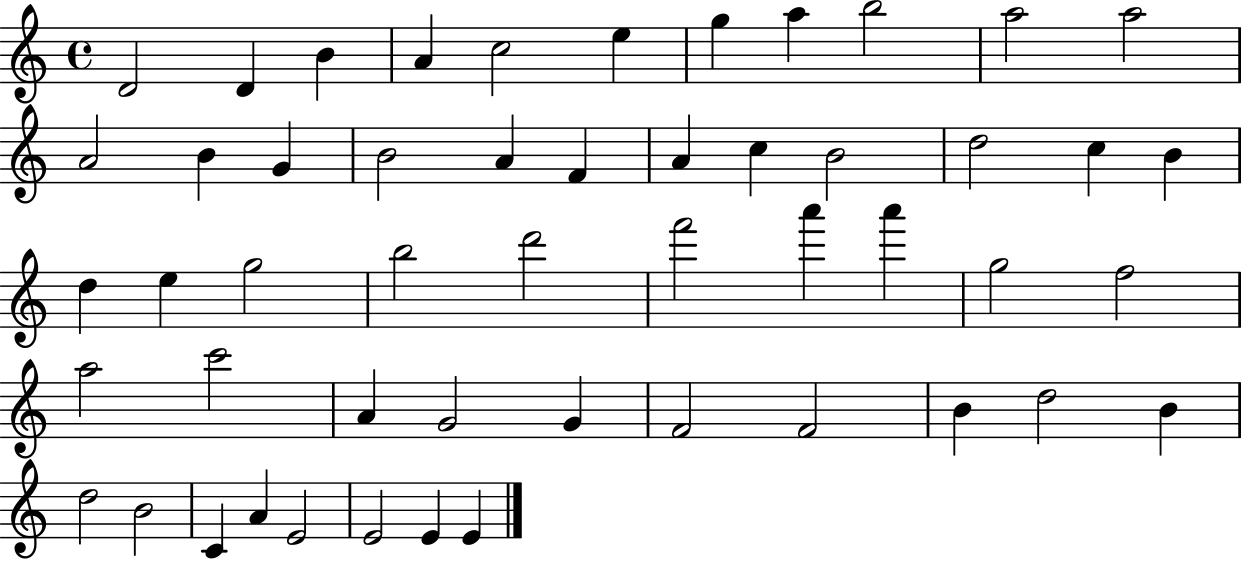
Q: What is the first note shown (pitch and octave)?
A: D4